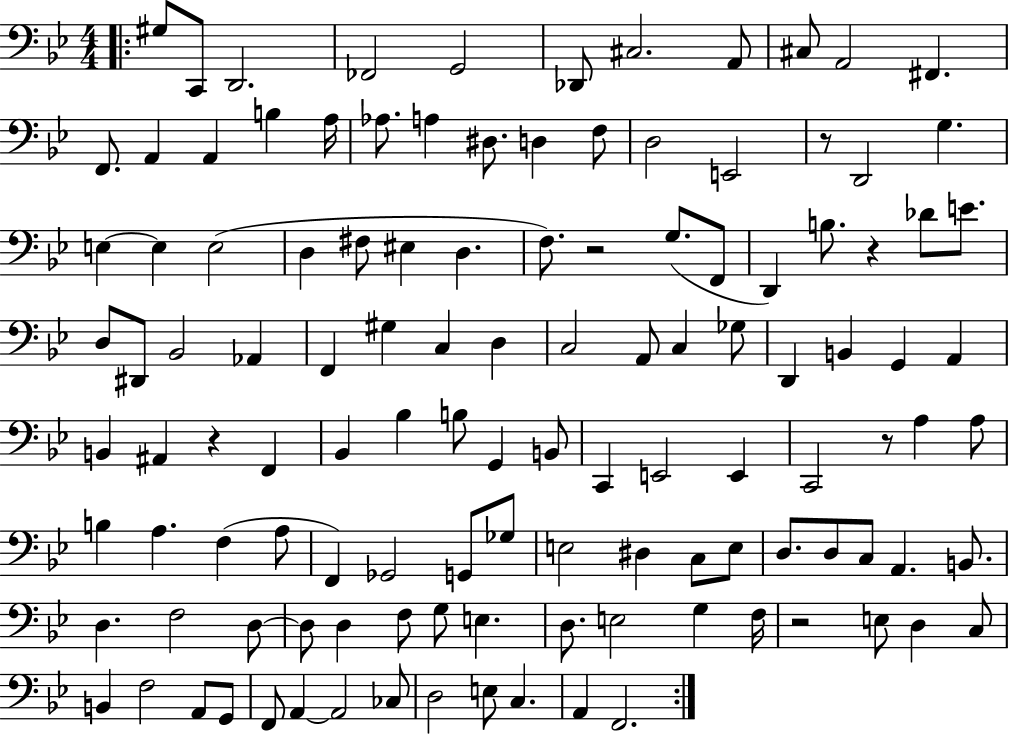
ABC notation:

X:1
T:
M:4/4
L:1/8
K:Bb clef=bass
|: ^G, C,, D,,6 | _F,,4 G,,4 | _D,, ^C,6 A,, | ^C, A,,4 ^F,,3 |
F,,3/2 A,,2 A,,2 =B,2 A,/2 | _A,3/2 =A,2 ^D,3/2 =D,2 F, | D,4 =E,,4 | z D,,4 G,3 |
=E,2- =E,2 (=E,4 | D,2 ^F, ^E,2 D,3 | F,3/2) z4 (G,3/2 F,, | D,,2) =B,3/2 z2 _D =E3/2 |
D, ^D,, B,,4 _A,,2 | F,,2 ^G,2 C,2 D,2 | C,4 A,, C,2 _G, | D,,2 =B,,2 G,,2 A,,2 |
=B,,2 ^A,,2 z2 F,,2 | B,,2 B,2 =B, G,,2 =B,, | C,,2 =E,,4 =E,,2 | C,,4 z A,2 A, |
=B,2 A,3 (F,2 A, | F,,2) _G,,4 =G,, _G, | =E,4 ^D,2 C, =E, | D,3/2 D, C, A,,3 =B,,3/2 |
D,3 F,4 D,- | D, D,2 F, G, =E,3 | D,3/2 =E,4 G,2 F,/2 | z4 =E, D,2 C, |
=B,,2 F,4 A,, G,, | F,, A,,2- A,,4 _C, | D,4 =E, C,3 | A,,2 F,,6 :|